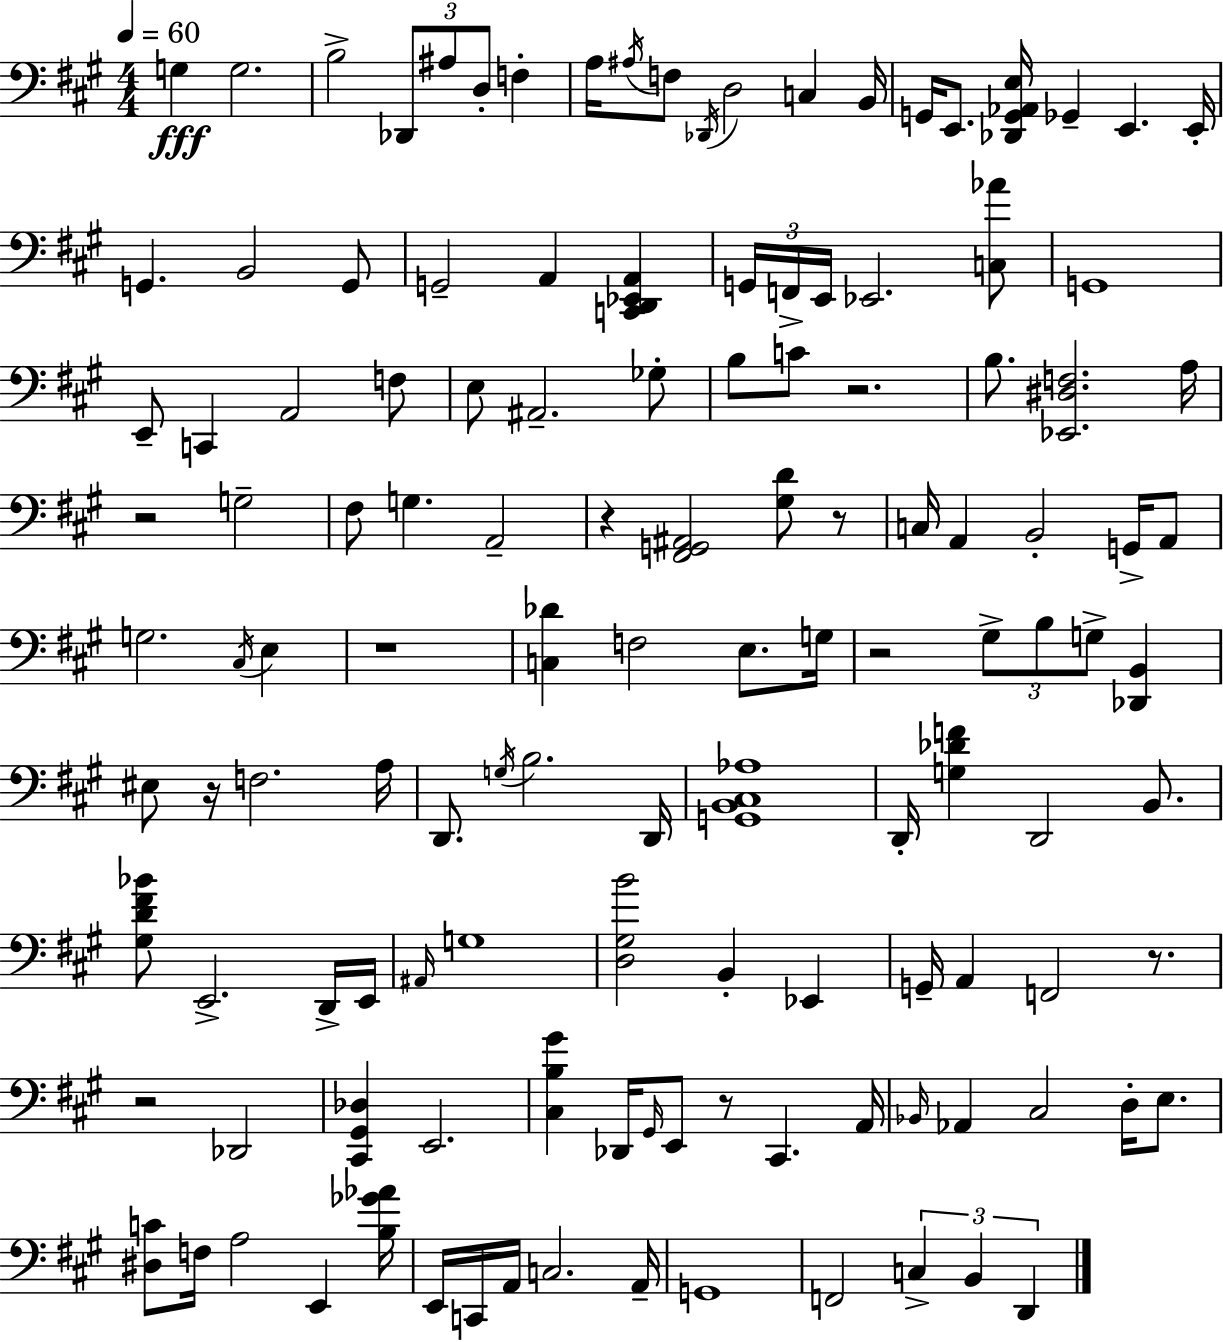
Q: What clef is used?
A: bass